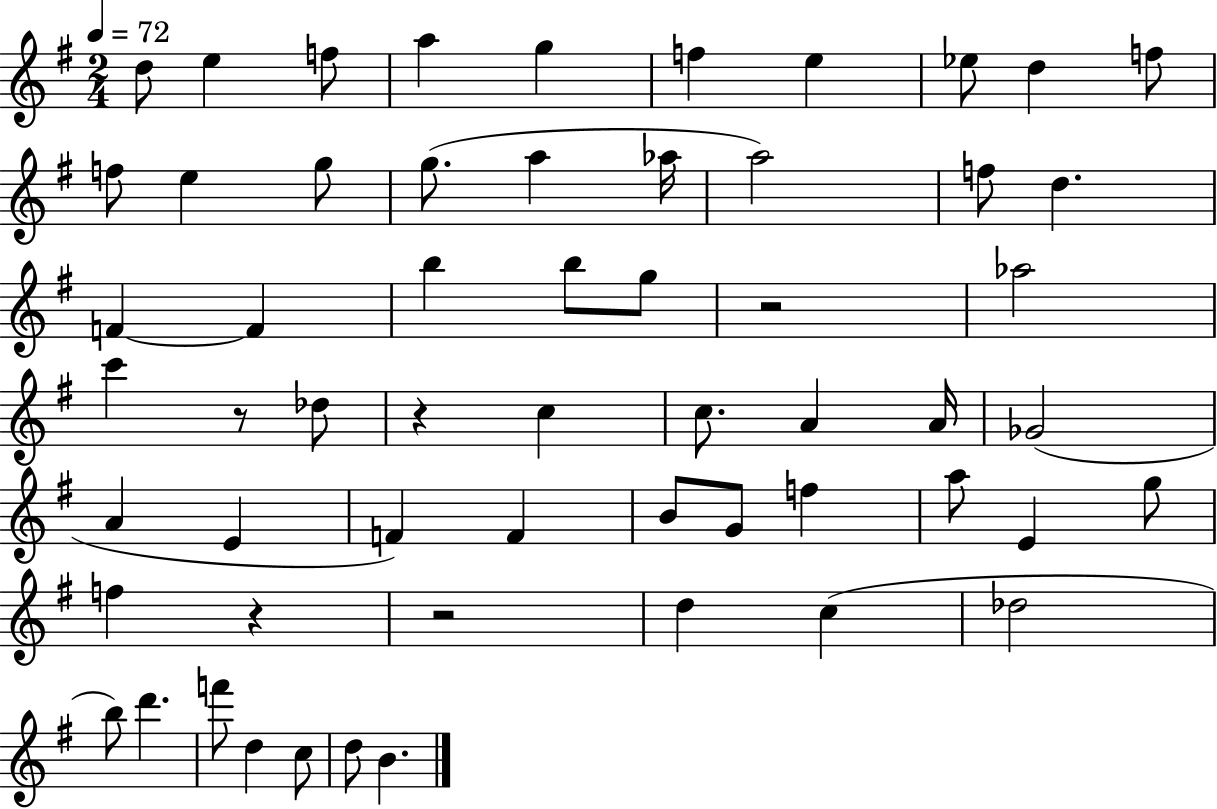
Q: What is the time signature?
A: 2/4